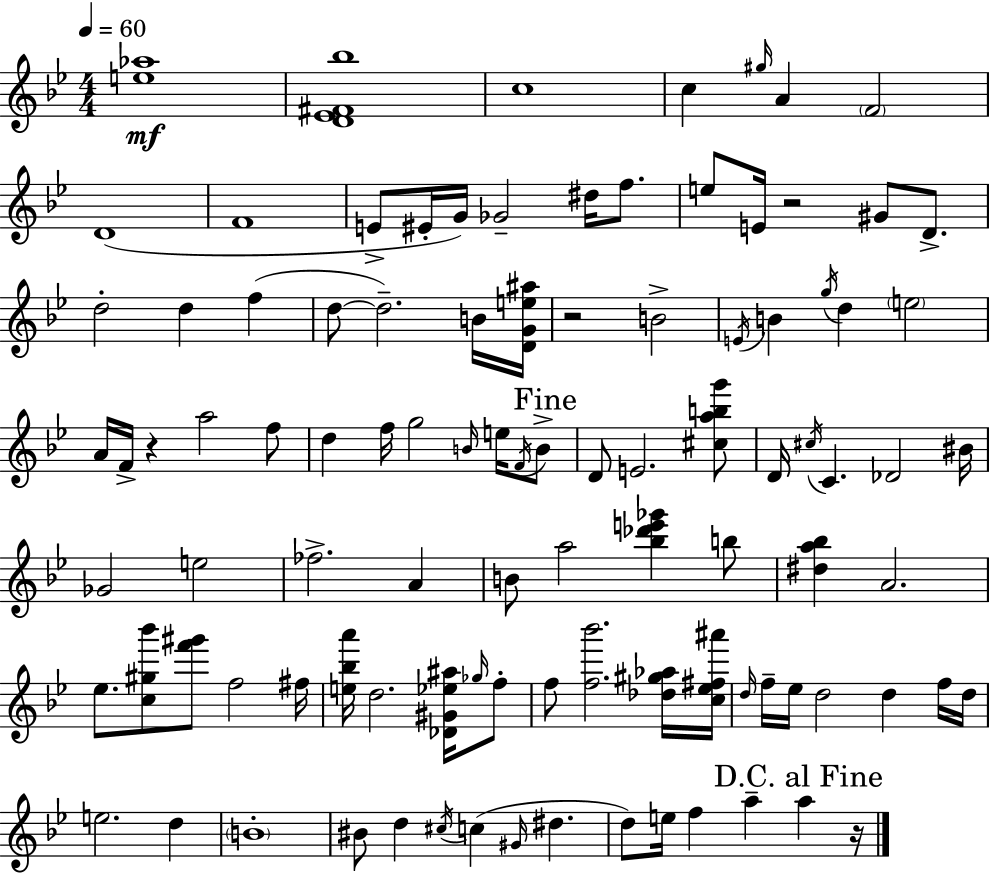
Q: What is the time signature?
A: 4/4